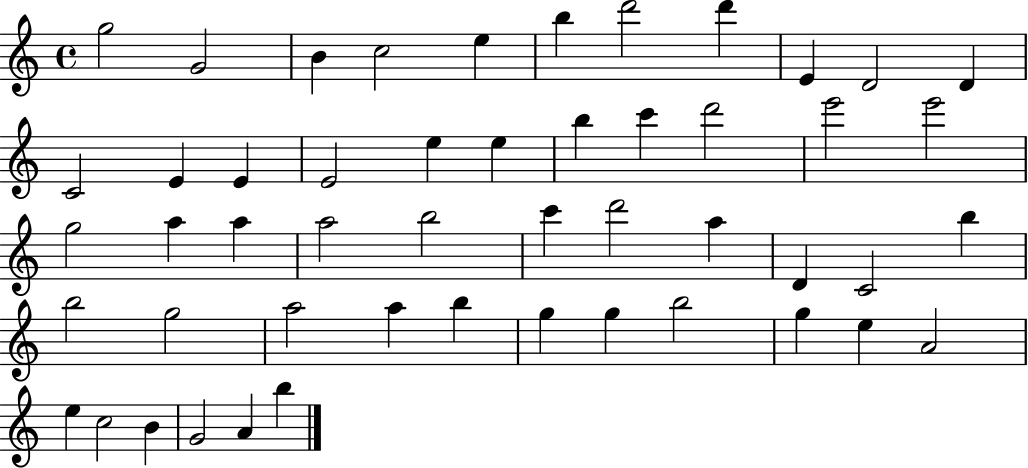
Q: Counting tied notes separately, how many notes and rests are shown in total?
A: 50